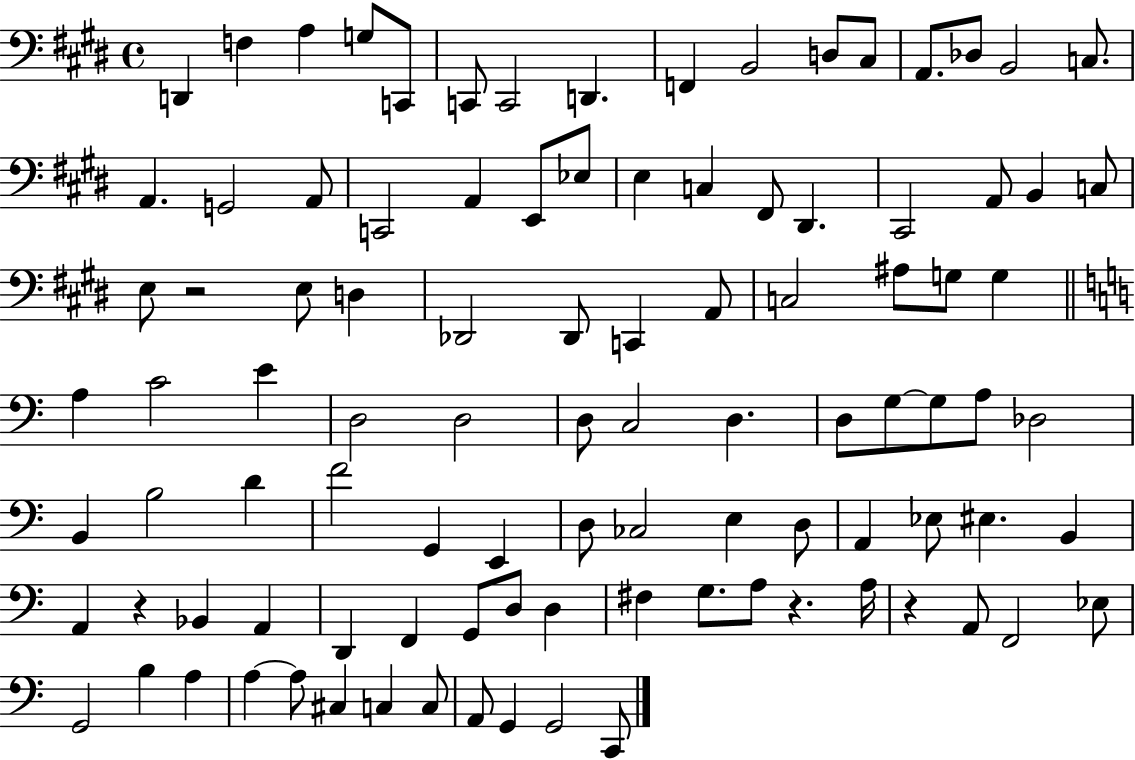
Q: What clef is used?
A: bass